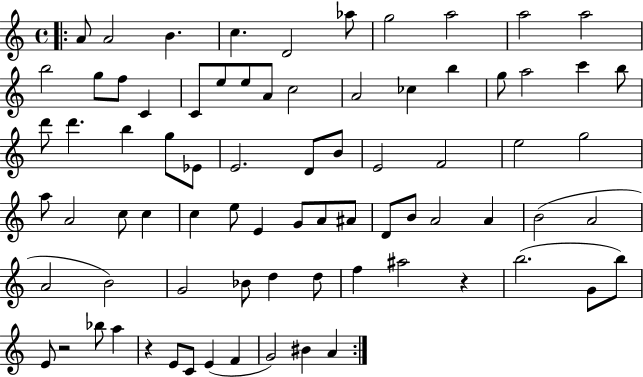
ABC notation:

X:1
T:
M:C
L:1/8
K:C
|: A A4 B3 | c3 D4 _a | g4 a4 | a4 a4 |
b4 g f C2 | C e e A c4 | A4 _c2 b2 | g a4 c'2 b |
d' d'3 b2 g _E | E6 D B | E4 F4 | e4 g4 |
a A4 c c2 | c2 e E2 G A ^A | D B A4 A2 | (B4 A4 |
A4 B4) | G4 _B d2 d | f2 ^a4 z2 | (b6 G b) |
E z4 _b a2 | z2 E C (E2 F2 | G4) ^B2 A2 :|